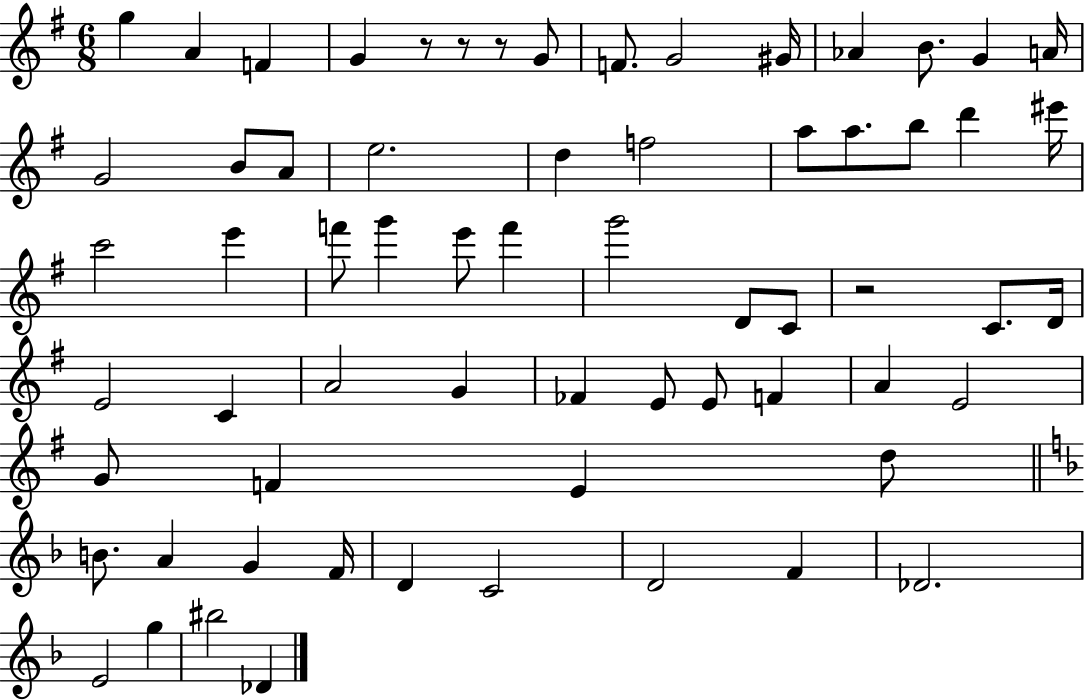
X:1
T:
M:6/8
L:1/8
K:G
g2 A2 =F2 | G2 z z z G | =F3/2 G4 ^G/2 | _A2 B3/2 G2 =A/2 |
G4 B A | e6 | d2 =f4 | a a3/2 b d'2 ^e'/2 |
c'4 e'2 | =f' g'2 e' =f'2 | g'4 D C | z4 C3/2 D/2 |
E4 C2 | A4 G2 | _F2 E E =F2 | A2 E4 |
G =F2 E2 d ||
K:F
=B3/2 A2 G2 F/2 | D2 C4 | D4 F2 | _D6 |
E4 g2 | ^b4 _D2 |]